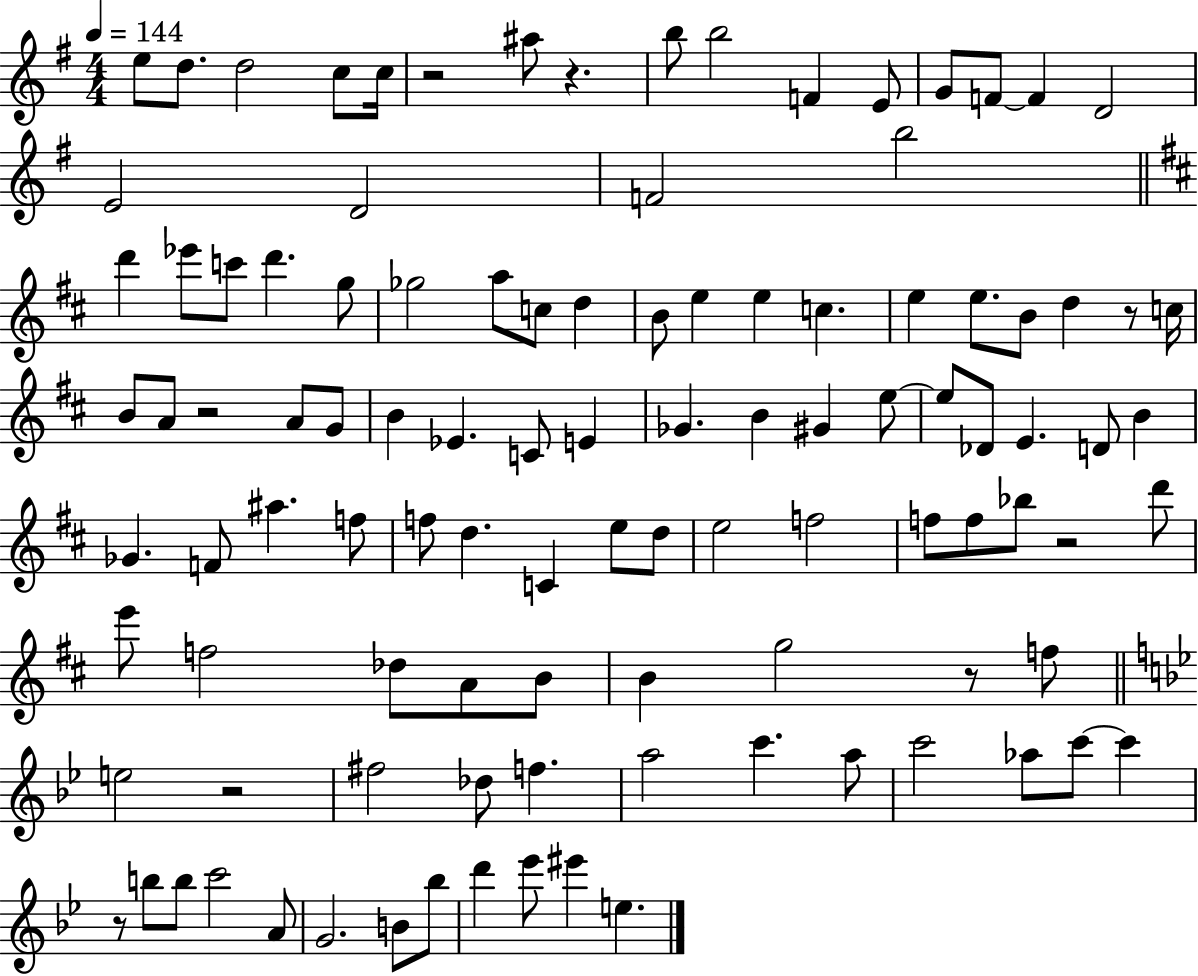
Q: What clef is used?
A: treble